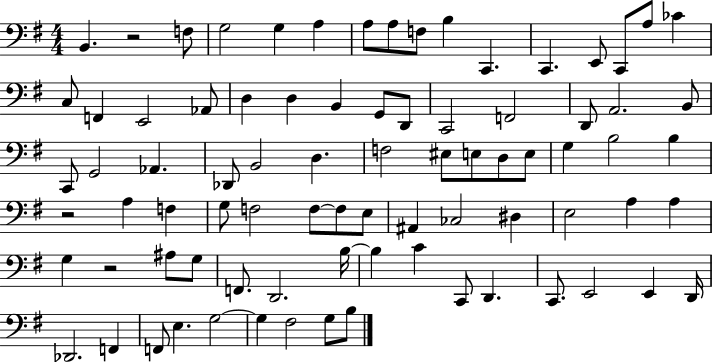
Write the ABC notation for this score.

X:1
T:
M:4/4
L:1/8
K:G clef=bass
B,,3 z4 =F, | G,4 G,2 A,2 | A, A, =F, B,2 C,,3 | C,,3 E,, C,, A, _C2 |
C, =F,,2 E,,4 _A,, | D,2 D,2 B,,2 G,, D,, | C,,4 =F,,4 | D,, A,,6 B,, |
C,, G,,4 _A,,3 | _D,, B,,4 =D,3 | =F,4 ^E, =E, D, =E, | G,2 B,4 B,2 |
z4 A,2 =F,2 | G, =F,4 =F,- =F, E, | ^A,,2 _C,4 ^D,2 | E,4 A,2 A,2 |
G,2 z4 ^A, G, | =F,,3/2 D,,6 B,/2- | B,2 C2 C,, D,,3 | C,,3/2 E,,4 E,,2 D,,/2 |
_D,,6 =F,,2 | =F,, E,3 G,4- | G,2 F,4 G, B, |]